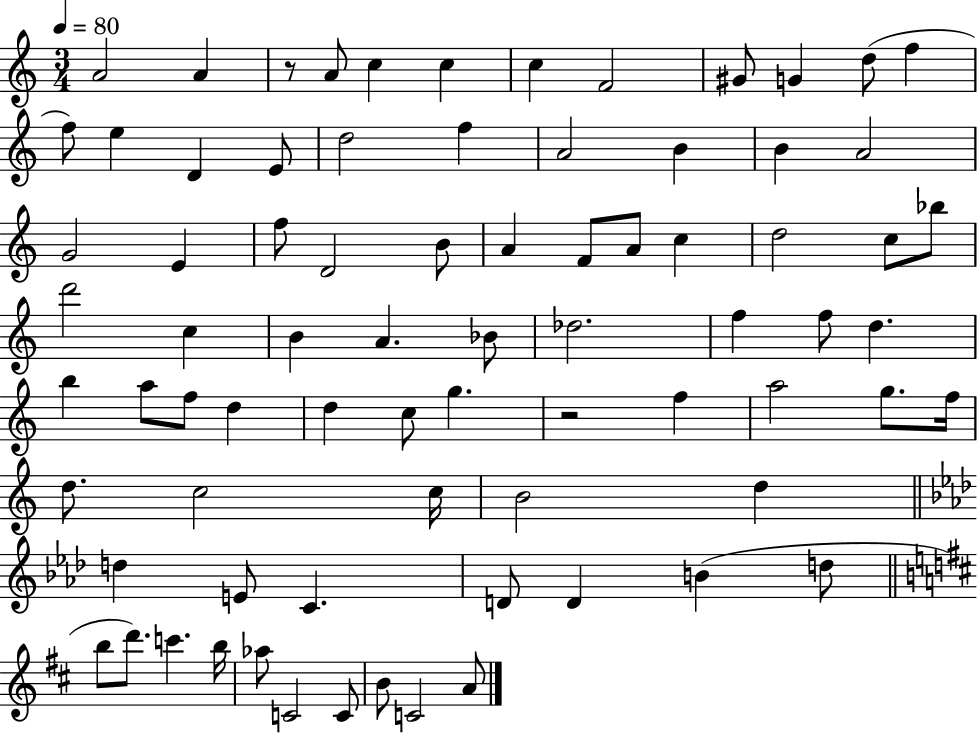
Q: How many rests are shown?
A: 2